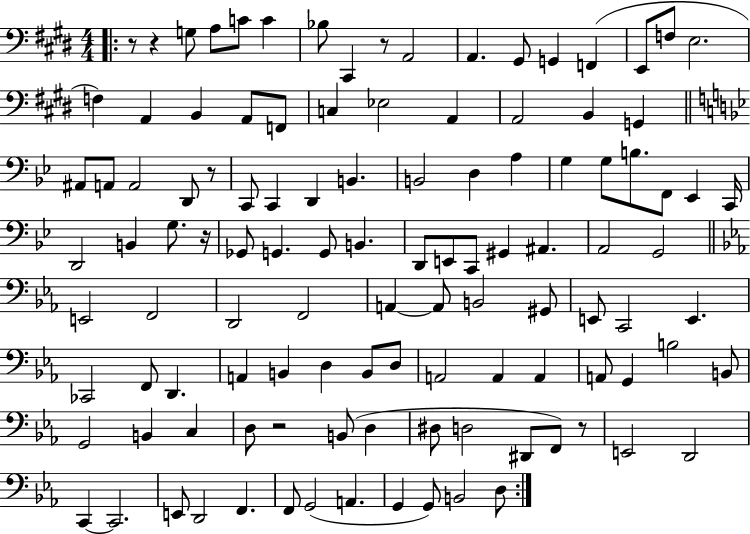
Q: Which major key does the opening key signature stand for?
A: E major